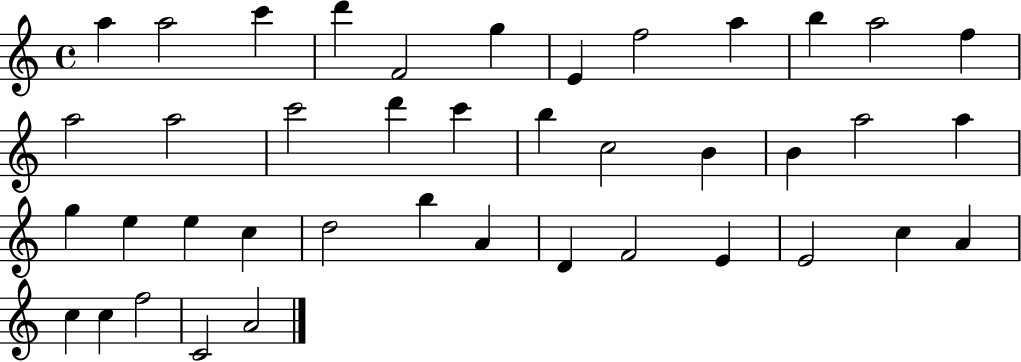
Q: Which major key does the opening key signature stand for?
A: C major